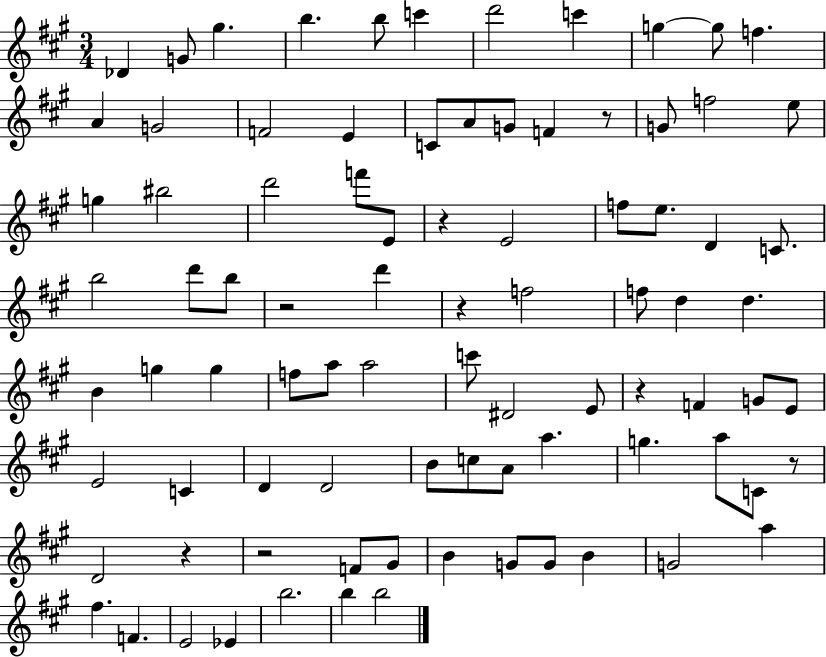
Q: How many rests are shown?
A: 8